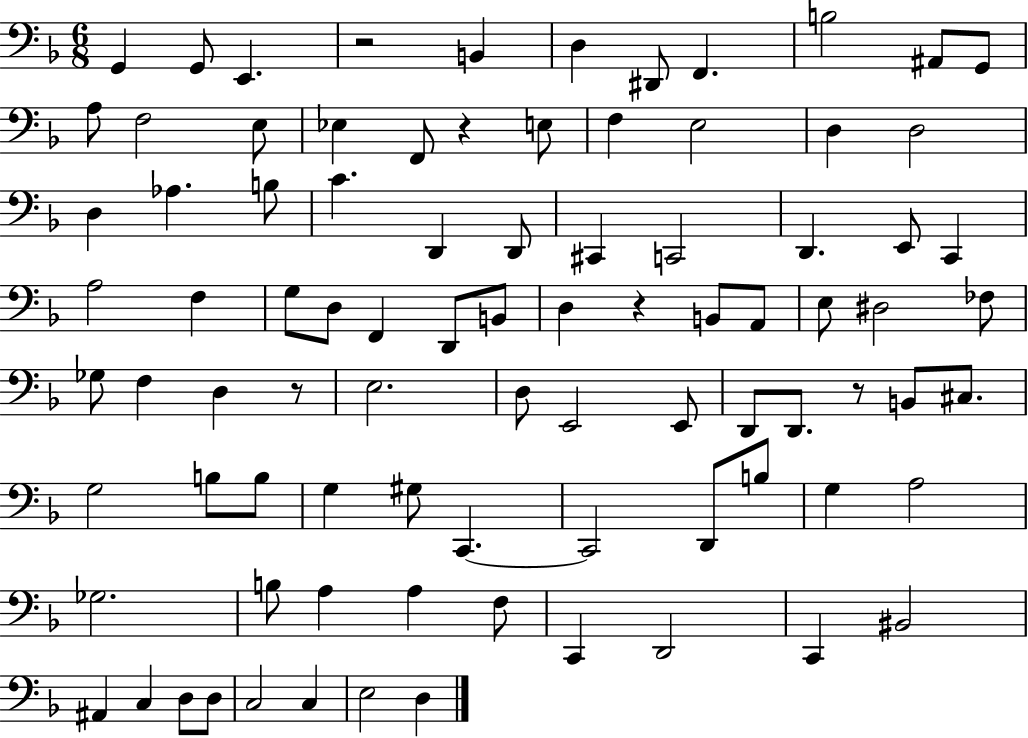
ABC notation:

X:1
T:
M:6/8
L:1/8
K:F clef=bass
G,,2 G,, E,,3 | z4 =B,,2 | D,2 ^D,, F,,3 | =B,4 ^A,, G,, |
A, F,4 E, | _E,2 F,, z2 =E, | F,2 E,4 | D,2 D,4 |
D,2 _A,3 =B, | C3 D,,2 D,, | ^C,,2 =C,,4 | D,,3 E,, C,,2 |
A,4 F,2 | G, D, F,,2 D,, =B,, | D,2 z2 =B,, A,, | E, ^D,4 _F, |
_G, F,2 D,2 z | E,6 | D, E,,4 E,, | D,, D,,3/2 z =B,, ^C,3/2 |
G,4 =B, =B, | G,2 ^G, C,,3- | C,,4 D,, =B, | G,2 A,4 |
_G,6 | =B, A,2 A,2 F, | C,,2 D,,4 | C,,2 ^B,,4 |
^A,,2 C,2 D, D, | C,4 C,2 | E,4 D,2 |]